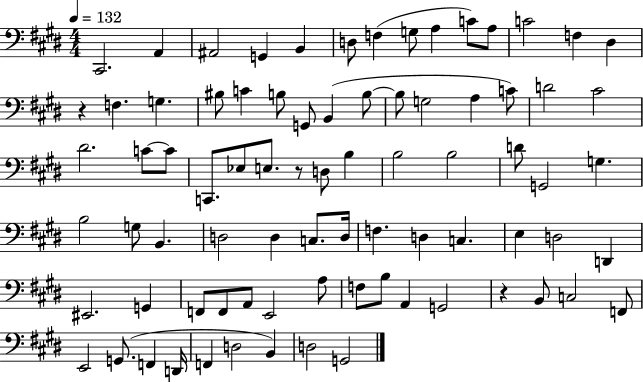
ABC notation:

X:1
T:
M:4/4
L:1/8
Q:1/4=132
K:E clef=bass
C,,6 A,,2 | ^A,,4 =G,,2 B,,2 | =D, (=F,2 =G, A,2 =C) A, | =C4 =F,2 D,2 |
z2 =F,3 =G,3 | ^B, =C2 =B, =G,, (=B,,2 =B,- | B, =G,4 A,2 =C) | =D4 C4 |
D6 =C- =C | =C,,3/2 _E, =E,3/2 z =D, B,2 | B,4 B,4 | =D =G,,4 =G,3 |
B,4 =G, B,,3 | =D,4 =D,2 =C,3/2 =D,/2 | =F,3 =D,2 =C,3 | E,2 =D,4 =D,,2 |
^E,,6 =G,,2 | =F,, =F,, A,, E,,4 A, | =F, B, A,,2 =G,,4 | z2 B,, =C,4 =F,, |
E,,4 (=G,,3/2 =F,,2 =D,,/2 | =F,,2 =D,4 B,,2) | =D,4 =G,,4 |]